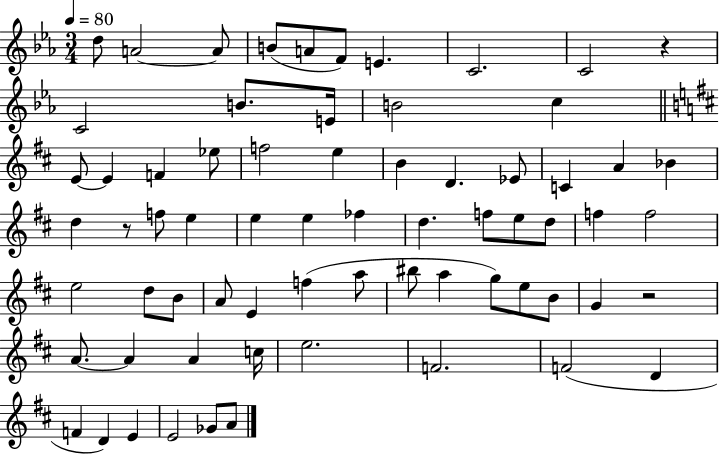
D5/e A4/h A4/e B4/e A4/e F4/e E4/q. C4/h. C4/h R/q C4/h B4/e. E4/s B4/h C5/q E4/e E4/q F4/q Eb5/e F5/h E5/q B4/q D4/q. Eb4/e C4/q A4/q Bb4/q D5/q R/e F5/e E5/q E5/q E5/q Fb5/q D5/q. F5/e E5/e D5/e F5/q F5/h E5/h D5/e B4/e A4/e E4/q F5/q A5/e B#5/e A5/q G5/e E5/e B4/e G4/q R/h A4/e. A4/q A4/q C5/s E5/h. F4/h. F4/h D4/q F4/q D4/q E4/q E4/h Gb4/e A4/e